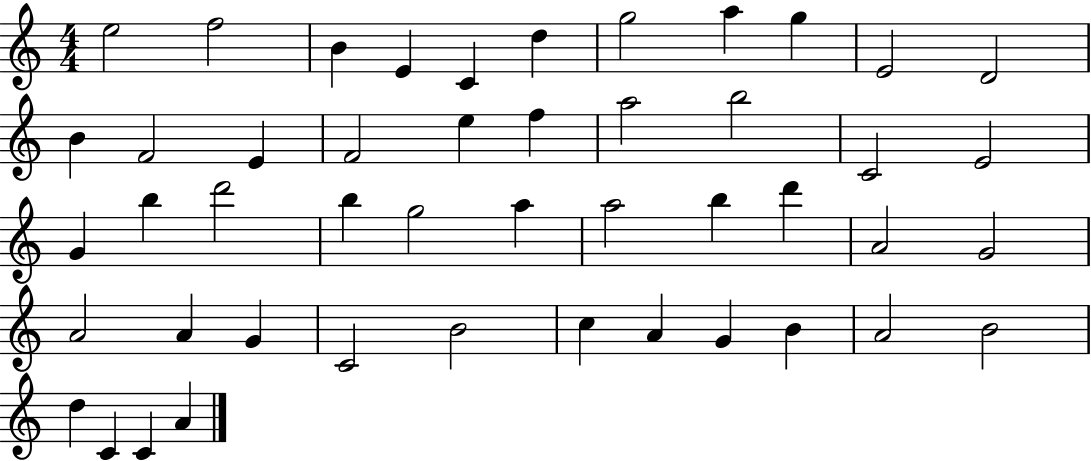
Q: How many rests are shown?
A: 0